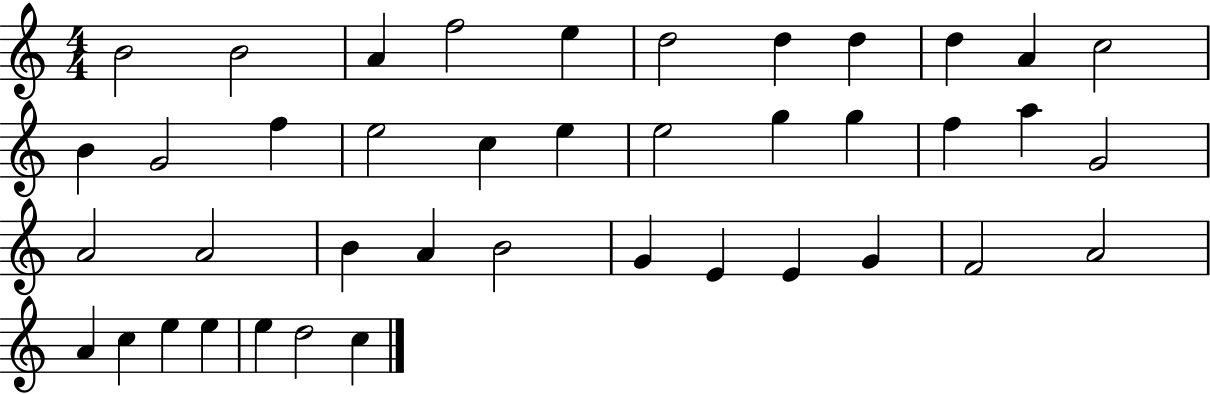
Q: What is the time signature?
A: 4/4